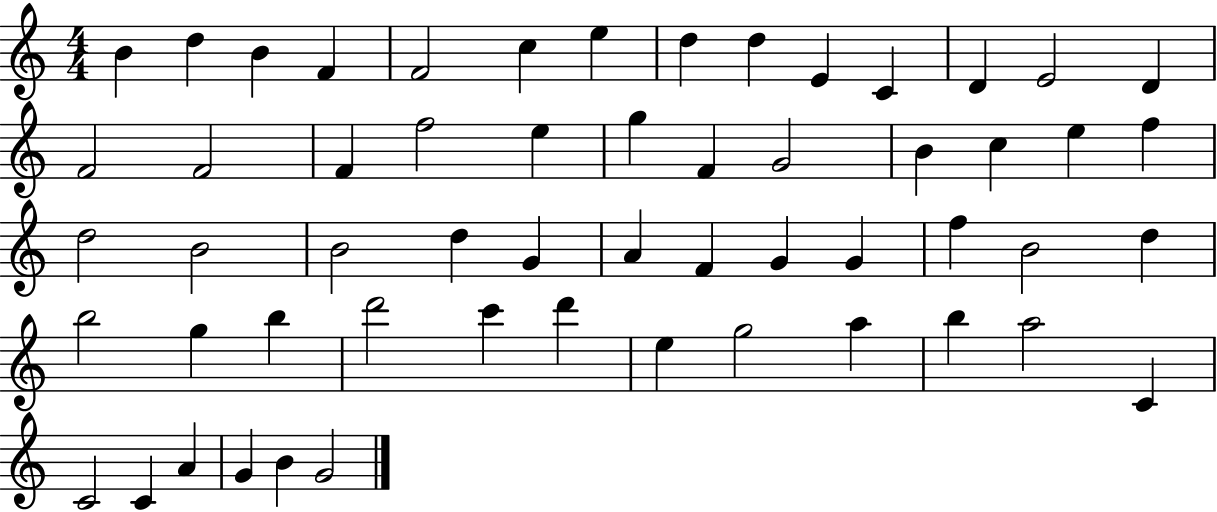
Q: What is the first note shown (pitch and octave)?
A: B4